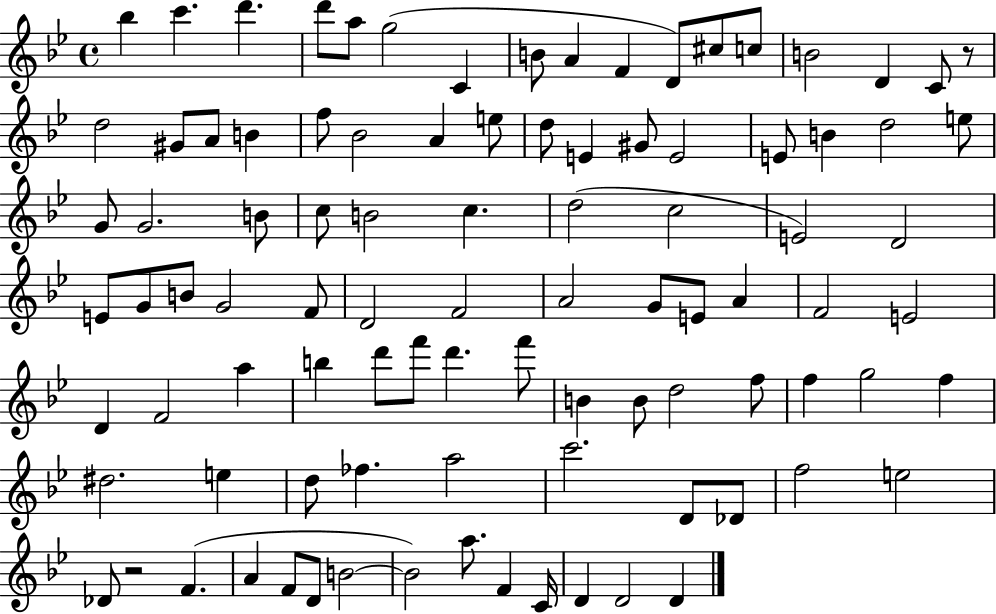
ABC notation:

X:1
T:
M:C
L:1/8
K:Bb
b2 c'3 d'3 | d' a (g4 C2 | =B A2 F2 D) ^c =c | =B4 D2 C z |
d4 ^G A =B2 | f B4 A2 =e | d =E2 ^G =E4 | =E =B2 d4 =e |
G G6 =B | c =B4 c3 | (d4 c4 | =E4) D4 |
=E G =B G4 F | D4 F4 | A4 G =E A2 | F4 =E4 |
D2 F4 a2 | =b2 d' f' d'3 f' | =B2 =B d4 f | f2 g4 f2 |
^d6 =e2 | d _f3 a4 | c'6 D _D | f4 =e4 |
_D z4 (F3 | A2 F D =B4- | =B4) a3/2 F2 C/2 | D2 D4 D2 |]